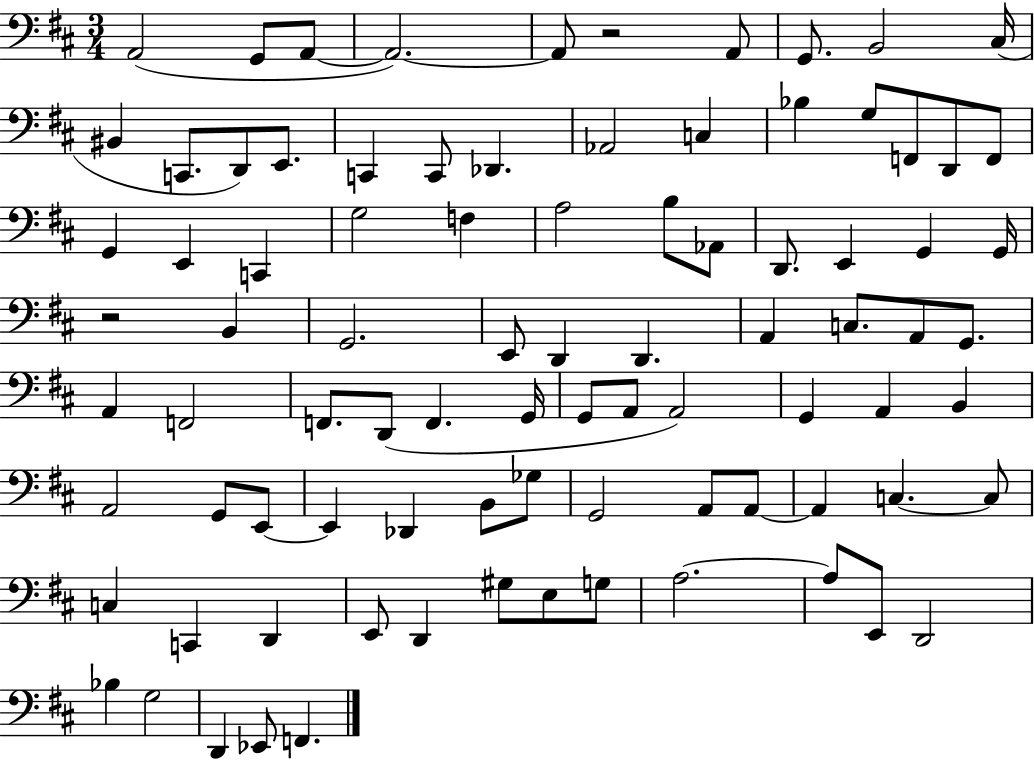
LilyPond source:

{
  \clef bass
  \numericTimeSignature
  \time 3/4
  \key d \major
  a,2( g,8 a,8~ | a,2.~) | a,8 r2 a,8 | g,8. b,2 cis16( | \break bis,4 c,8. d,8) e,8. | c,4 c,8 des,4. | aes,2 c4 | bes4 g8 f,8 d,8 f,8 | \break g,4 e,4 c,4 | g2 f4 | a2 b8 aes,8 | d,8. e,4 g,4 g,16 | \break r2 b,4 | g,2. | e,8 d,4 d,4. | a,4 c8. a,8 g,8. | \break a,4 f,2 | f,8. d,8( f,4. g,16 | g,8 a,8 a,2) | g,4 a,4 b,4 | \break a,2 g,8 e,8~ | e,4 des,4 b,8 ges8 | g,2 a,8 a,8~ | a,4 c4.~ c8 | \break c4 c,4 d,4 | e,8 d,4 gis8 e8 g8 | a2.~ | a8 e,8 d,2 | \break bes4 g2 | d,4 ees,8 f,4. | \bar "|."
}